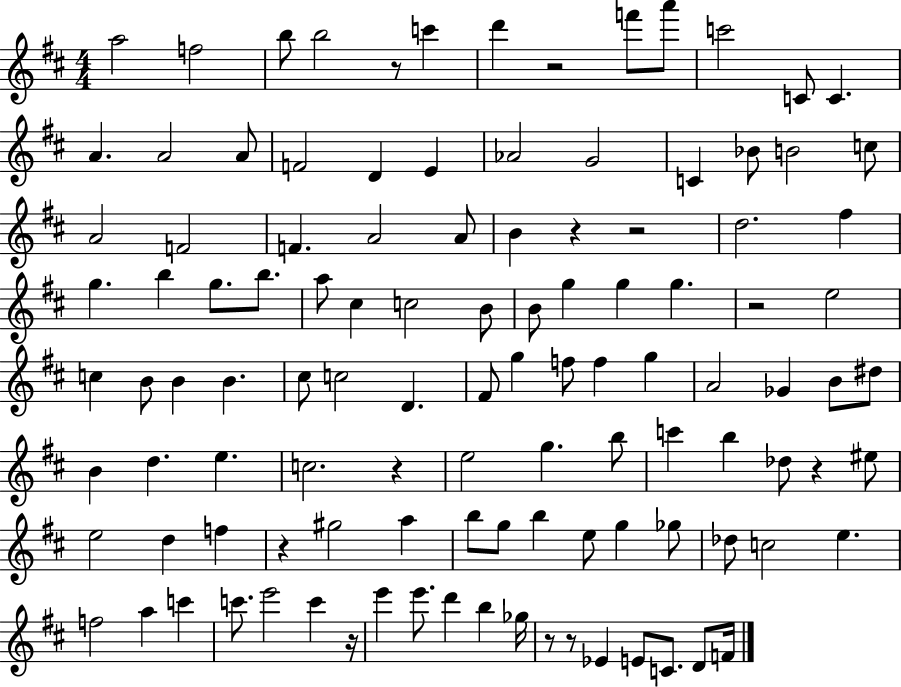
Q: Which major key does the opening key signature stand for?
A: D major